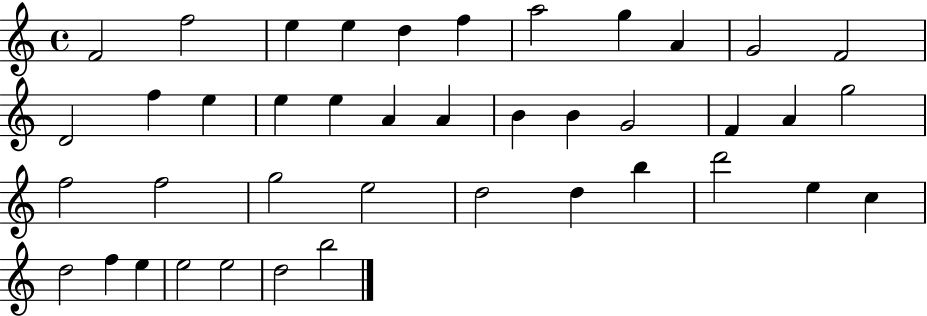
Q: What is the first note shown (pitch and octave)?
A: F4